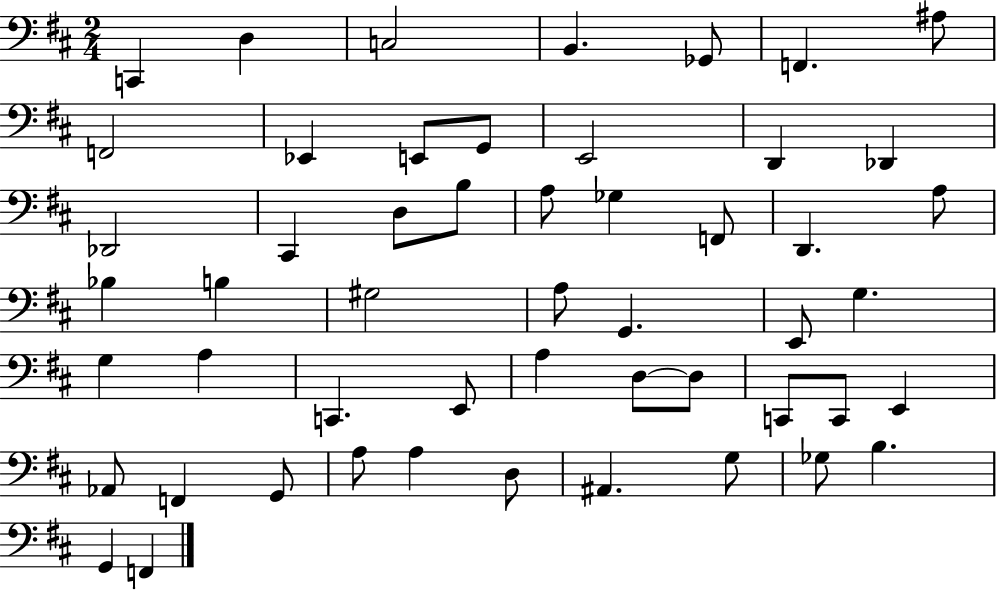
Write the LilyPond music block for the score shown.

{
  \clef bass
  \numericTimeSignature
  \time 2/4
  \key d \major
  c,4 d4 | c2 | b,4. ges,8 | f,4. ais8 | \break f,2 | ees,4 e,8 g,8 | e,2 | d,4 des,4 | \break des,2 | cis,4 d8 b8 | a8 ges4 f,8 | d,4. a8 | \break bes4 b4 | gis2 | a8 g,4. | e,8 g4. | \break g4 a4 | c,4. e,8 | a4 d8~ d8 | c,8 c,8 e,4 | \break aes,8 f,4 g,8 | a8 a4 d8 | ais,4. g8 | ges8 b4. | \break g,4 f,4 | \bar "|."
}